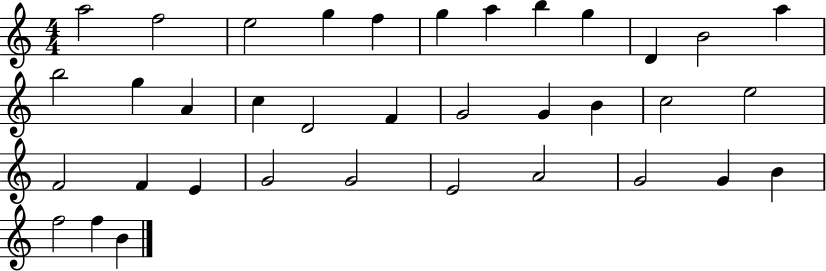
{
  \clef treble
  \numericTimeSignature
  \time 4/4
  \key c \major
  a''2 f''2 | e''2 g''4 f''4 | g''4 a''4 b''4 g''4 | d'4 b'2 a''4 | \break b''2 g''4 a'4 | c''4 d'2 f'4 | g'2 g'4 b'4 | c''2 e''2 | \break f'2 f'4 e'4 | g'2 g'2 | e'2 a'2 | g'2 g'4 b'4 | \break f''2 f''4 b'4 | \bar "|."
}